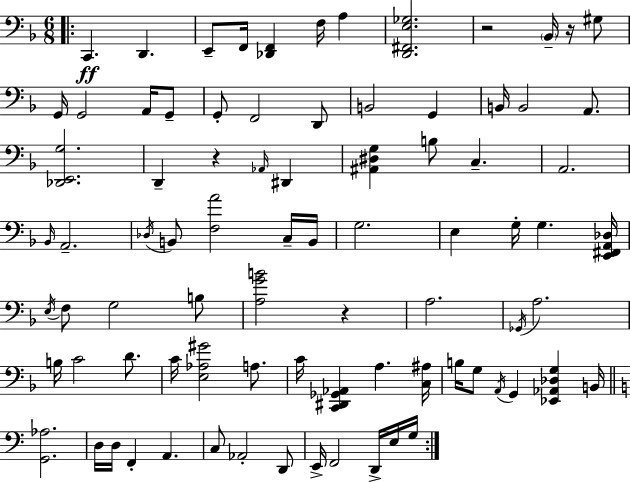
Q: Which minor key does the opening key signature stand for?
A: D minor